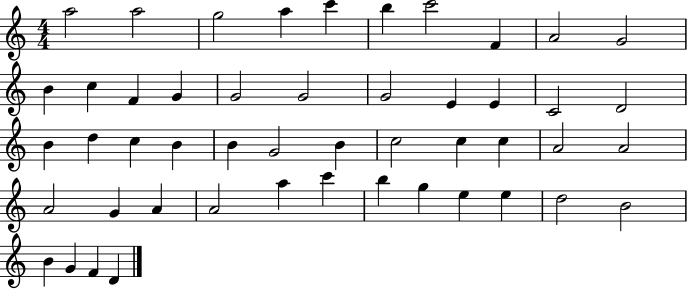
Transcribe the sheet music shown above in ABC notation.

X:1
T:
M:4/4
L:1/8
K:C
a4 a4 | g4 a2 c'2 | b2 c'4 F2 | A4 G4 |
B2 c2 F2 G2 | G4 G4 | G4 E2 E2 | C4 D4 |
B2 d2 c2 B2 | B2 G4 B2 | c4 c2 c2 | A4 A4 |
A4 G2 A2 | A4 a2 c'2 | b2 g2 e2 e2 | d4 B4 |
B2 G2 F2 D2 |]